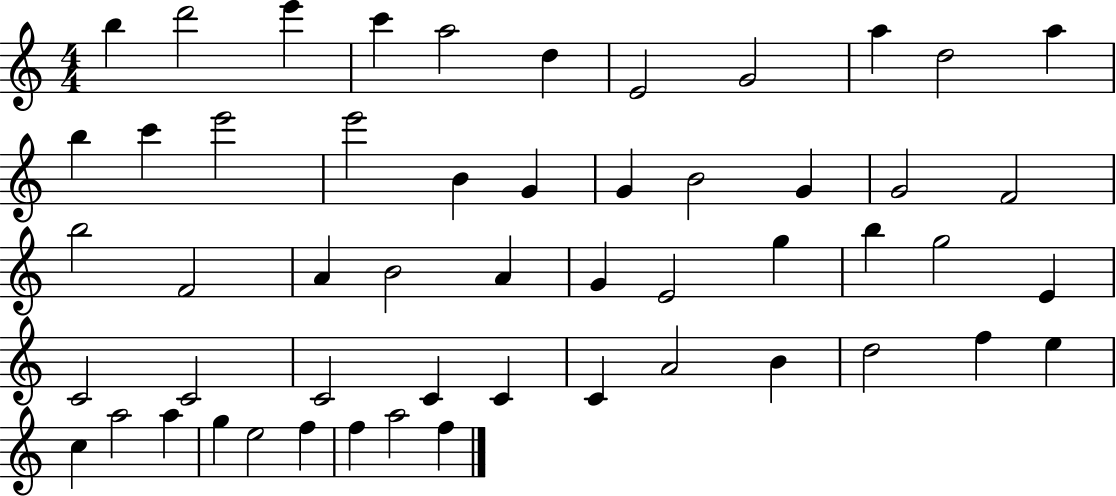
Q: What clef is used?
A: treble